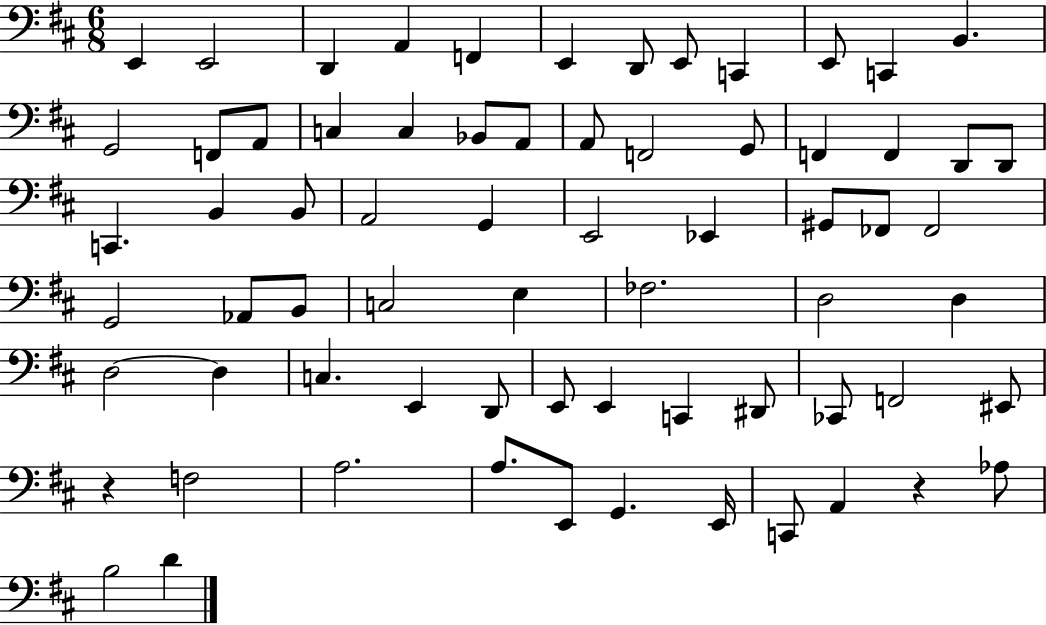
X:1
T:
M:6/8
L:1/8
K:D clef=bass
E,,2 E,,4 | D,,2 A,,2 =F,,2 | E,,2 D,, E,, =C,,2 | E,, =C,,2 B,,3 |
G,,4 =F,, A,, | =C,2 =C,2 _B,, A,, | A,, =F,,4 G,, | =F,,2 =F,,2 D,, D,, |
=C,,3 B,,2 B,, | A,,4 G,,2 | E,,4 _E,,2 | ^G,, _F,, _F,,4 |
G,,4 _A,, B,, | =C,4 E,2 | _F,6 | D,4 D,2 |
D,4- D,2 | =C,3 E,,2 D,, | E,, E,,2 =C,,2 ^D,, | _C,, =F,,4 ^E,, |
z2 =F,4 | A,6 | A,3/2 E,, G,,3 E,,/2 | =C,, A,,2 z2 _A, |
B,4 D2 |]